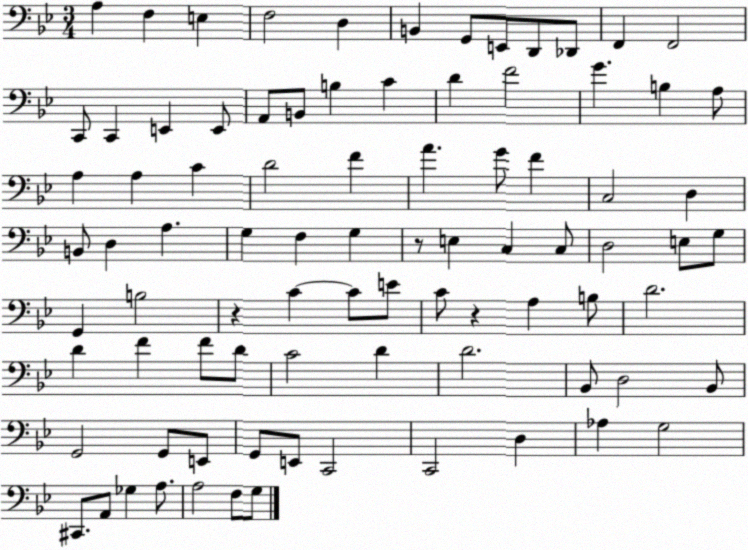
X:1
T:
M:3/4
L:1/8
K:Bb clef=bass
A,2 F,2 =E,2 | F,4 D,2 | =B,,2 G,, =E,, D,, _D,, | F,,2 F,,4 |
C,, C,,2 =E,,2 =E,, | A,, =B,, =B,2 C2 | D2 F4 | G3 =B,2 A, |
A,2 A,2 C2 | D4 F2 | A3 G F2 | C,4 D,2 |
=B,, D,2 A,3 | G,2 F,2 G,2 | z =E,2 C,2 C, | D,4 =E, G, |
G,,2 =B,4 | z2 C2- C =E | C z2 A,2 =B, | D6 |
D2 F2 F D | C4 D2 | D6 | B,, D,4 B,, |
G,,4 G,, =E,, | G,, =E,, C,,4 | C,,4 D,2 | _A,2 G,4 |
^C,,3/2 A,, _G,2 A,3/2 | A,4 F, G, |]